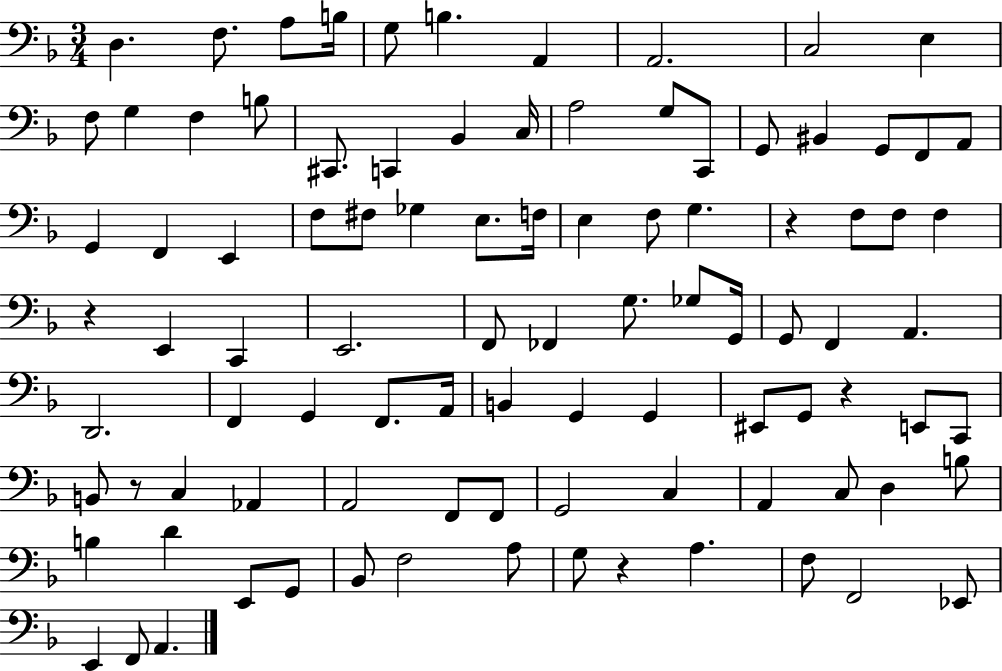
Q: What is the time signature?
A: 3/4